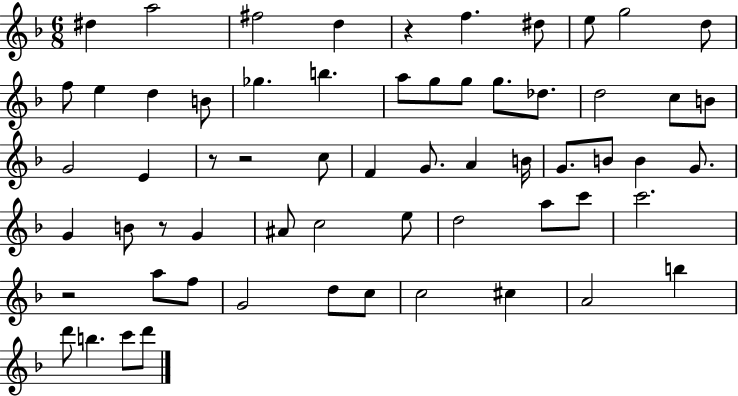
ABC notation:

X:1
T:
M:6/8
L:1/8
K:F
^d2 a4 | ^f4 d2 | z2 f3 ^d | e g4 d |
f e2 d2 =B | _g3 =b3 | a g g g3/2 _d3/2 | d4 c =B |
G4 E2 | z z4 c | F2 G3/2 A2 =B/2 | G3/2 =B =B2 G3/2 |
G2 =B z G2 | ^A c4 e | d4 a c' | c'6 |
z4 a f | G4 d c | c4 ^c2 | A4 =b2 |
d' =b3 c' d' |]